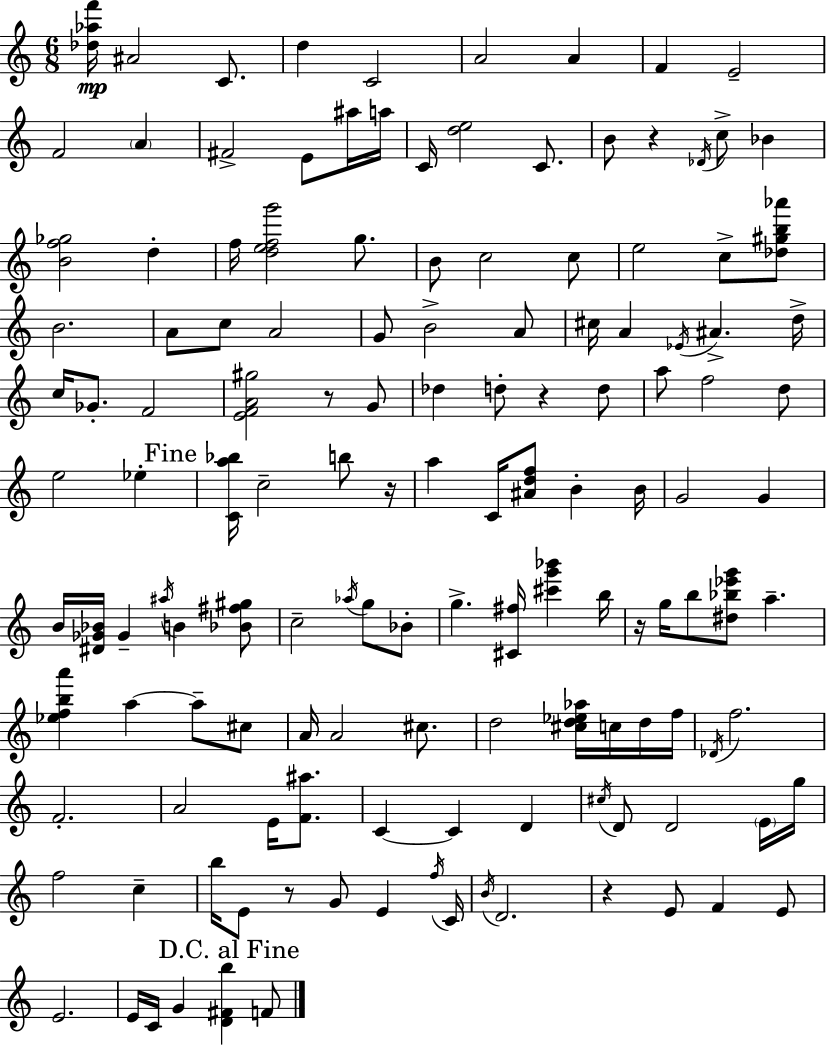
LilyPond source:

{
  \clef treble
  \numericTimeSignature
  \time 6/8
  \key c \major
  <des'' aes'' f'''>16\mp ais'2 c'8. | d''4 c'2 | a'2 a'4 | f'4 e'2-- | \break f'2 \parenthesize a'4 | fis'2-> e'8 ais''16 a''16 | c'16 <d'' e''>2 c'8. | b'8 r4 \acciaccatura { des'16 } c''8-> bes'4 | \break <b' f'' ges''>2 d''4-. | f''16 <d'' e'' f'' g'''>2 g''8. | b'8 c''2 c''8 | e''2 c''8-> <des'' gis'' b'' aes'''>8 | \break b'2. | a'8 c''8 a'2 | g'8 b'2-> a'8 | cis''16 a'4 \acciaccatura { ees'16 } ais'4.-> d''16-> | \break c''16 ges'8.-. f'2 | <e' f' a' gis''>2 r8 g'8 | des''4 d''8-. r4 d''8 | a''8 f''2 d''8 | \break e''2 ees''4-. | \once \override Score.RehearsalMark.break-visibility = #begin-of-line-invisible \once \override Score.RehearsalMark.self-alignment-X = #RIGHT \mark "Fine" <c' a'' bes''>16 c''2-- b''8 r16 | a''4 c'16 <ais' d'' f''>8 b'4-. b'16 | g'2 g'4 | \break b'16 <dis' ges' bes'>16 ges'4-- \acciaccatura { ais''16 } b'4 <bes' fis'' gis''>8 | c''2-- \acciaccatura { aes''16 } g''8 bes'8-. | g''4.-> <cis' fis''>16 <cis''' g''' bes'''>4 b''16 | r16 g''16 b''8 <dis'' bes'' ees''' g'''>8 a''4.-- | \break <ees'' f'' b'' a'''>4 a''4~ a''8-- cis''8 | a'16 a'2 cis''8. | d''2 <cis'' d'' ees'' aes''>16 c''16 d''16 f''16 | \acciaccatura { des'16 } f''2. | \break f'2.-. | a'2 e'16 <f' ais''>8. | c'4~ c'4 d'4 | \acciaccatura { cis''16 } d'8 d'2 \parenthesize e'16 g''16 | \break f''2 c''4-- | b''16 e'8 r8 g'8 e'4 \acciaccatura { f''16 } c'16 | \acciaccatura { b'16 } d'2. | r4 e'8 f'4 e'8 | \break e'2. | e'16 c'16 g'4 <d' fis' b''>4 f'8 | \once \override Score.RehearsalMark.break-visibility = #begin-of-line-invisible \once \override Score.RehearsalMark.self-alignment-X = #RIGHT \mark "D.C. al Fine" \bar "|."
}